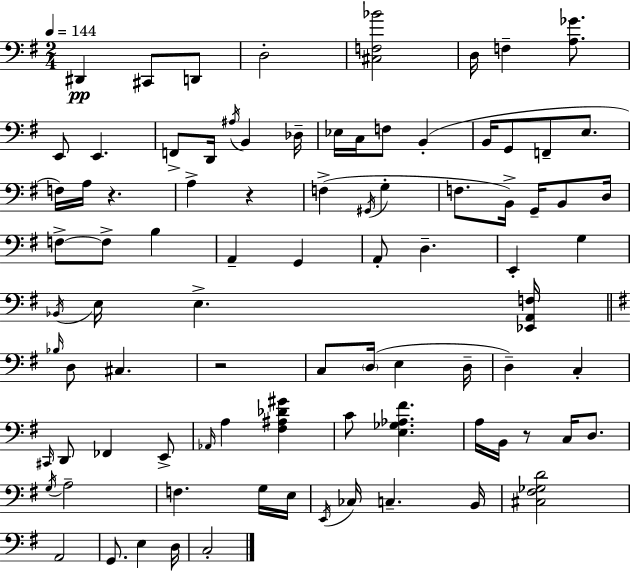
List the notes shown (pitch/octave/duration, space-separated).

D#2/q C#2/e D2/e D3/h [C#3,F3,Bb4]/h D3/s F3/q [A3,Gb4]/e. E2/e E2/q. F2/e D2/s {A#3/s} B2/q Db3/s Eb3/s C3/s F3/e B2/q B2/s G2/e F2/e E3/e. F3/s A3/s R/q. A3/q R/q F3/q {G#2/s} G3/q F3/e. B2/s G2/s B2/e D3/s F3/e F3/e B3/q A2/q G2/q A2/e D3/q. E2/q G3/q {Bb2/s} E3/s E3/q. [Eb2,A2,F3]/s {Bb3/s} D3/e C#3/q. R/h C3/e D3/s E3/q D3/s D3/q C3/q {C#2/s} D2/e Fb2/q E2/e {Ab2/s} A3/q [F#3,A#3,Db4,G#4]/q C4/e [E3,Gb3,Ab3,F#4]/q. A3/s B2/s R/e C3/s D3/e. {G3/s} A3/h F3/q. G3/s E3/s {E2/s} Cb3/s C3/q. B2/s [C#3,F#3,Gb3,D4]/h A2/h G2/e. E3/q D3/s C3/h